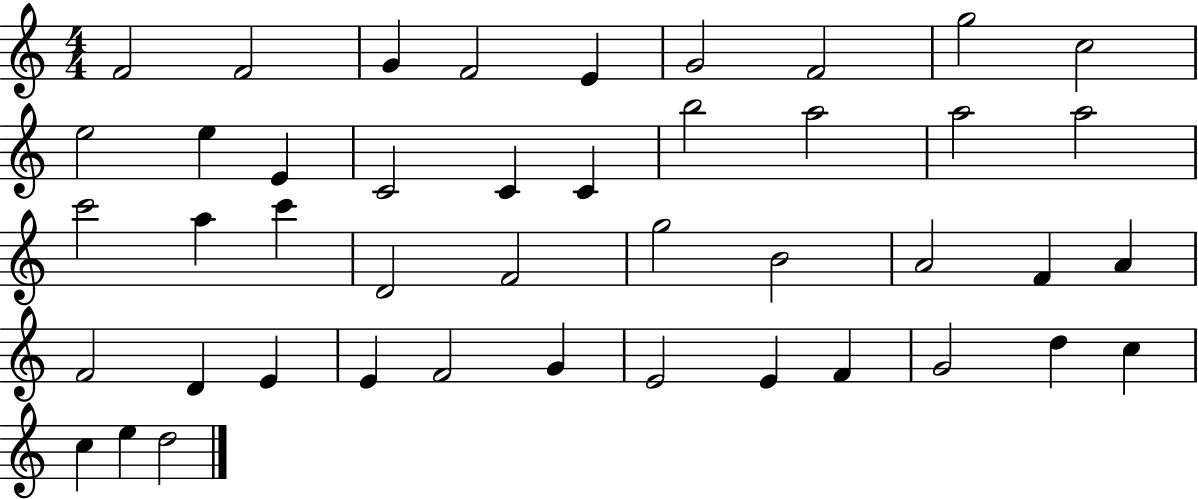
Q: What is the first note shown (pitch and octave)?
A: F4